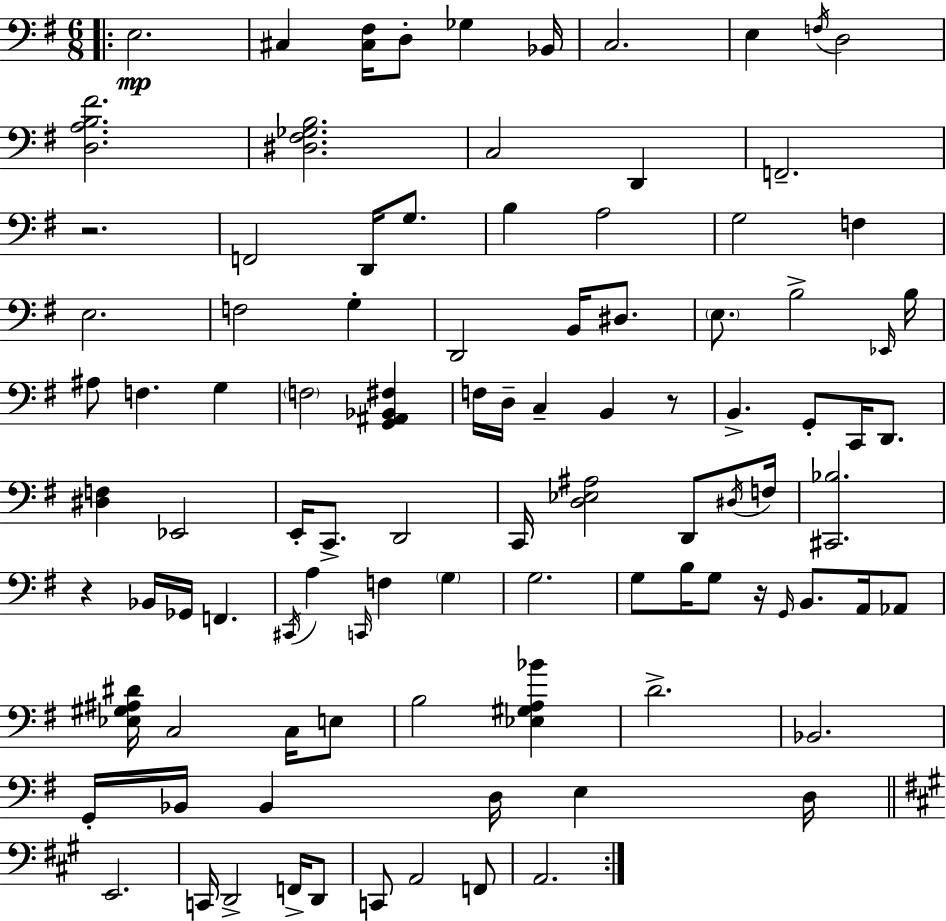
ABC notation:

X:1
T:
M:6/8
L:1/8
K:Em clef=bass
|: !mp!E,6 | ^C,2 [^C,F,]/2 .D, _G,2 _B,,/2 | C,6 | E,2 {/=F,/2} D,4 |
[D,A,B,F]6 | [^D,F,_G,B,]6 | C,4 D,,2 | !tenuto!=F,,6 |
z6 | =F,,4 D,,/2 G,3/2 | B,2 A,4 | G,4 =F,2 |
E,6 | =F,4 .G,2 | D,,4 B,,/2 ^D,3/2 | E,3/2 !accent!B,4 {_E,,/2} B,/2 |
^A, =F,3 G,2 | =F,4 [G,,^A,,_B,,^F,]2 | =F,/2 !tenuto!D,/2 !tenuto!C,2 B,,2 z | !accent!B,,3 .G,, C,,/2 D,,3/2 |
[^D,=F,]2 _E,,4 | .E,,/2 !accent!C,,3/2 D,,4 | C,,/2 [D,_E,^A,]4 D,, {/^D,/2} =F,/2 | [^C,,_B,]6 |
z2 _B,,/2 _G,,/2 =F,,3 | {/^C,,/2} A,2 {=C,,/2} =F,2 G,2 | G,6 | G, B,/2 G, z/2 {G,,/2} B,,3/2 A,,/2 _A,, |
[_E,^G,^A,^D]/2 C,4 C,/2 =E, | B,4 [_E,^G,A,_B]2 | !accent!D6 | _B,,6 |
.G,,/2 _B,,/2 _B,,2 D,/2 E,2 D,/2 ||
K:A clef=bass
E,,6 | =C,,/2 !accent!D,,4 !accent!=F,,/2 D,, | =C,, A,,4 =F,, | A,,6 :|